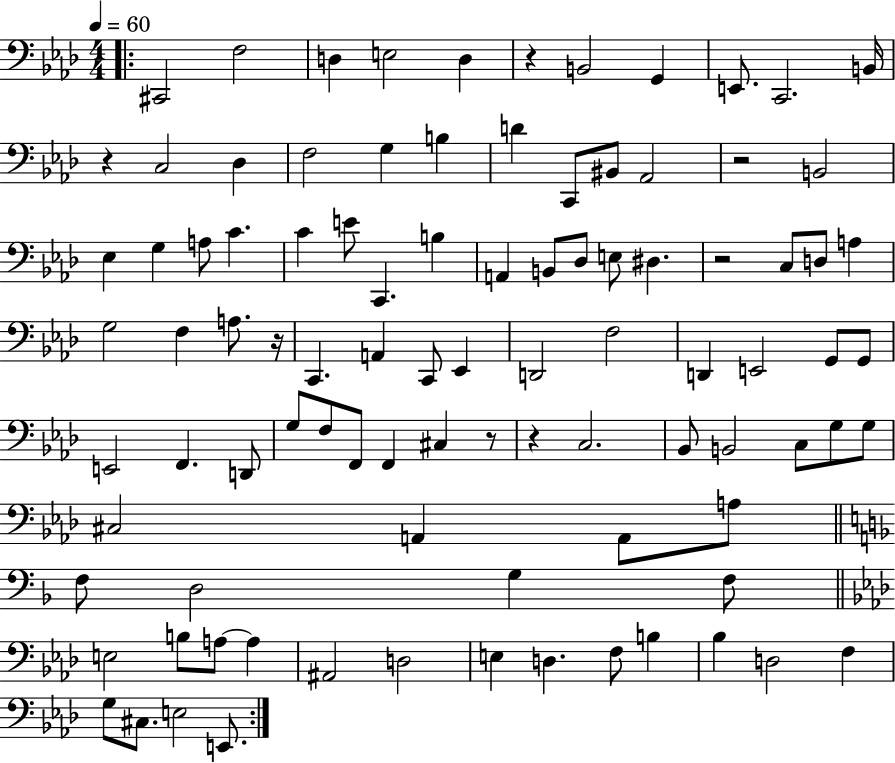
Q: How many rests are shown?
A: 7